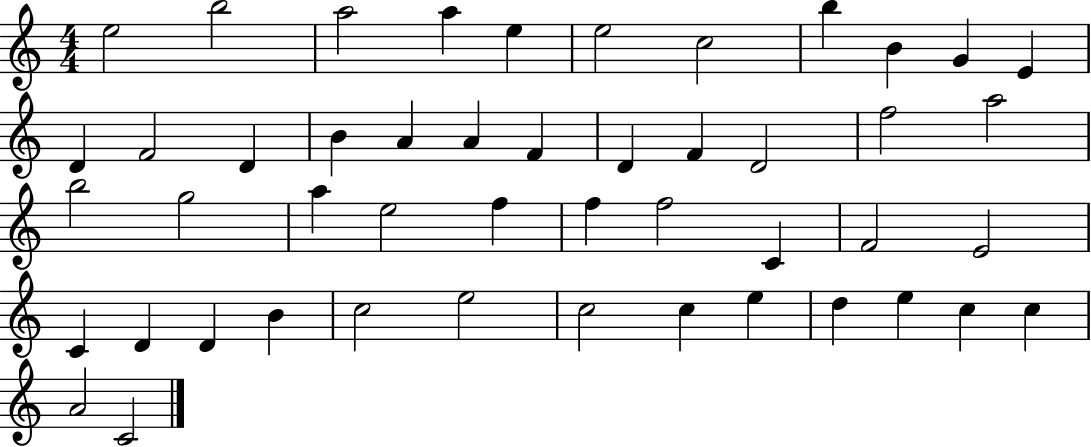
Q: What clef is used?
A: treble